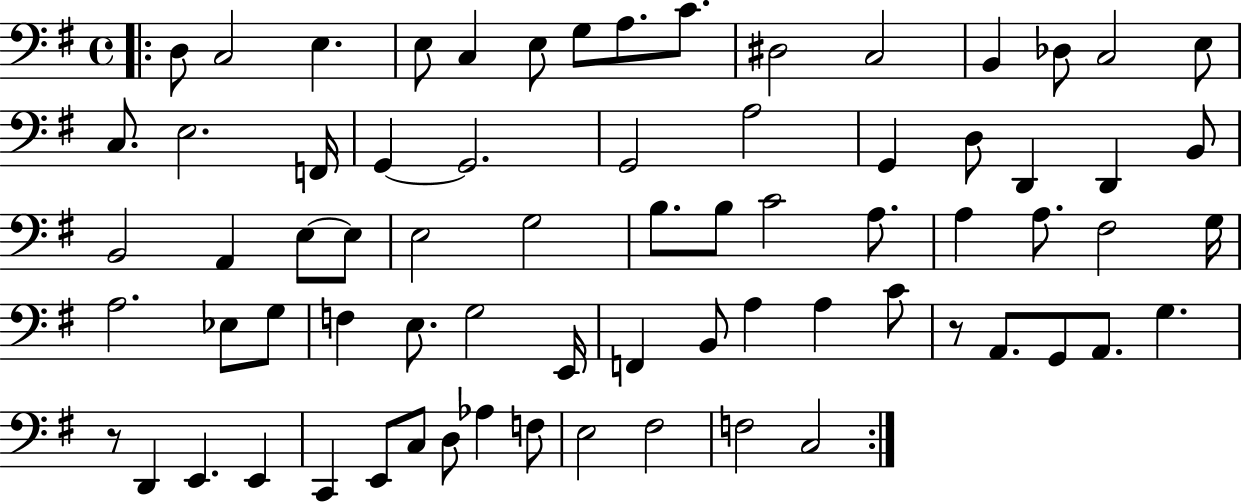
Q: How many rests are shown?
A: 2